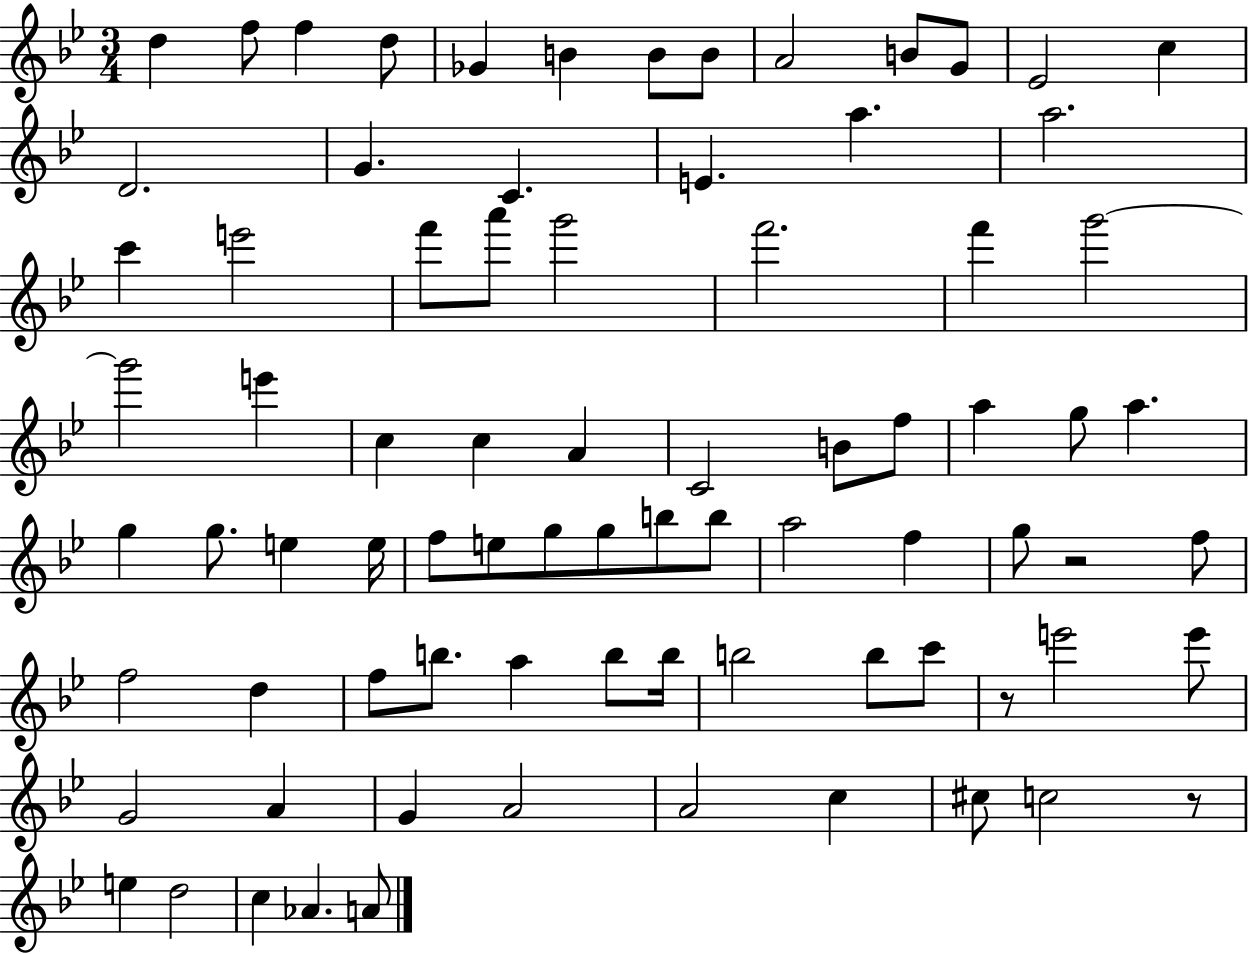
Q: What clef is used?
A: treble